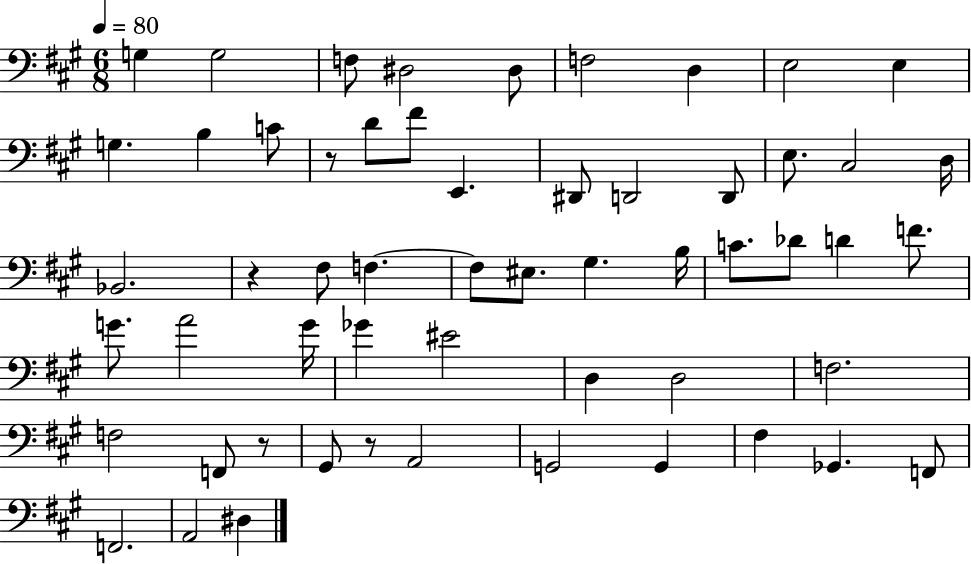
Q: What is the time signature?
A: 6/8